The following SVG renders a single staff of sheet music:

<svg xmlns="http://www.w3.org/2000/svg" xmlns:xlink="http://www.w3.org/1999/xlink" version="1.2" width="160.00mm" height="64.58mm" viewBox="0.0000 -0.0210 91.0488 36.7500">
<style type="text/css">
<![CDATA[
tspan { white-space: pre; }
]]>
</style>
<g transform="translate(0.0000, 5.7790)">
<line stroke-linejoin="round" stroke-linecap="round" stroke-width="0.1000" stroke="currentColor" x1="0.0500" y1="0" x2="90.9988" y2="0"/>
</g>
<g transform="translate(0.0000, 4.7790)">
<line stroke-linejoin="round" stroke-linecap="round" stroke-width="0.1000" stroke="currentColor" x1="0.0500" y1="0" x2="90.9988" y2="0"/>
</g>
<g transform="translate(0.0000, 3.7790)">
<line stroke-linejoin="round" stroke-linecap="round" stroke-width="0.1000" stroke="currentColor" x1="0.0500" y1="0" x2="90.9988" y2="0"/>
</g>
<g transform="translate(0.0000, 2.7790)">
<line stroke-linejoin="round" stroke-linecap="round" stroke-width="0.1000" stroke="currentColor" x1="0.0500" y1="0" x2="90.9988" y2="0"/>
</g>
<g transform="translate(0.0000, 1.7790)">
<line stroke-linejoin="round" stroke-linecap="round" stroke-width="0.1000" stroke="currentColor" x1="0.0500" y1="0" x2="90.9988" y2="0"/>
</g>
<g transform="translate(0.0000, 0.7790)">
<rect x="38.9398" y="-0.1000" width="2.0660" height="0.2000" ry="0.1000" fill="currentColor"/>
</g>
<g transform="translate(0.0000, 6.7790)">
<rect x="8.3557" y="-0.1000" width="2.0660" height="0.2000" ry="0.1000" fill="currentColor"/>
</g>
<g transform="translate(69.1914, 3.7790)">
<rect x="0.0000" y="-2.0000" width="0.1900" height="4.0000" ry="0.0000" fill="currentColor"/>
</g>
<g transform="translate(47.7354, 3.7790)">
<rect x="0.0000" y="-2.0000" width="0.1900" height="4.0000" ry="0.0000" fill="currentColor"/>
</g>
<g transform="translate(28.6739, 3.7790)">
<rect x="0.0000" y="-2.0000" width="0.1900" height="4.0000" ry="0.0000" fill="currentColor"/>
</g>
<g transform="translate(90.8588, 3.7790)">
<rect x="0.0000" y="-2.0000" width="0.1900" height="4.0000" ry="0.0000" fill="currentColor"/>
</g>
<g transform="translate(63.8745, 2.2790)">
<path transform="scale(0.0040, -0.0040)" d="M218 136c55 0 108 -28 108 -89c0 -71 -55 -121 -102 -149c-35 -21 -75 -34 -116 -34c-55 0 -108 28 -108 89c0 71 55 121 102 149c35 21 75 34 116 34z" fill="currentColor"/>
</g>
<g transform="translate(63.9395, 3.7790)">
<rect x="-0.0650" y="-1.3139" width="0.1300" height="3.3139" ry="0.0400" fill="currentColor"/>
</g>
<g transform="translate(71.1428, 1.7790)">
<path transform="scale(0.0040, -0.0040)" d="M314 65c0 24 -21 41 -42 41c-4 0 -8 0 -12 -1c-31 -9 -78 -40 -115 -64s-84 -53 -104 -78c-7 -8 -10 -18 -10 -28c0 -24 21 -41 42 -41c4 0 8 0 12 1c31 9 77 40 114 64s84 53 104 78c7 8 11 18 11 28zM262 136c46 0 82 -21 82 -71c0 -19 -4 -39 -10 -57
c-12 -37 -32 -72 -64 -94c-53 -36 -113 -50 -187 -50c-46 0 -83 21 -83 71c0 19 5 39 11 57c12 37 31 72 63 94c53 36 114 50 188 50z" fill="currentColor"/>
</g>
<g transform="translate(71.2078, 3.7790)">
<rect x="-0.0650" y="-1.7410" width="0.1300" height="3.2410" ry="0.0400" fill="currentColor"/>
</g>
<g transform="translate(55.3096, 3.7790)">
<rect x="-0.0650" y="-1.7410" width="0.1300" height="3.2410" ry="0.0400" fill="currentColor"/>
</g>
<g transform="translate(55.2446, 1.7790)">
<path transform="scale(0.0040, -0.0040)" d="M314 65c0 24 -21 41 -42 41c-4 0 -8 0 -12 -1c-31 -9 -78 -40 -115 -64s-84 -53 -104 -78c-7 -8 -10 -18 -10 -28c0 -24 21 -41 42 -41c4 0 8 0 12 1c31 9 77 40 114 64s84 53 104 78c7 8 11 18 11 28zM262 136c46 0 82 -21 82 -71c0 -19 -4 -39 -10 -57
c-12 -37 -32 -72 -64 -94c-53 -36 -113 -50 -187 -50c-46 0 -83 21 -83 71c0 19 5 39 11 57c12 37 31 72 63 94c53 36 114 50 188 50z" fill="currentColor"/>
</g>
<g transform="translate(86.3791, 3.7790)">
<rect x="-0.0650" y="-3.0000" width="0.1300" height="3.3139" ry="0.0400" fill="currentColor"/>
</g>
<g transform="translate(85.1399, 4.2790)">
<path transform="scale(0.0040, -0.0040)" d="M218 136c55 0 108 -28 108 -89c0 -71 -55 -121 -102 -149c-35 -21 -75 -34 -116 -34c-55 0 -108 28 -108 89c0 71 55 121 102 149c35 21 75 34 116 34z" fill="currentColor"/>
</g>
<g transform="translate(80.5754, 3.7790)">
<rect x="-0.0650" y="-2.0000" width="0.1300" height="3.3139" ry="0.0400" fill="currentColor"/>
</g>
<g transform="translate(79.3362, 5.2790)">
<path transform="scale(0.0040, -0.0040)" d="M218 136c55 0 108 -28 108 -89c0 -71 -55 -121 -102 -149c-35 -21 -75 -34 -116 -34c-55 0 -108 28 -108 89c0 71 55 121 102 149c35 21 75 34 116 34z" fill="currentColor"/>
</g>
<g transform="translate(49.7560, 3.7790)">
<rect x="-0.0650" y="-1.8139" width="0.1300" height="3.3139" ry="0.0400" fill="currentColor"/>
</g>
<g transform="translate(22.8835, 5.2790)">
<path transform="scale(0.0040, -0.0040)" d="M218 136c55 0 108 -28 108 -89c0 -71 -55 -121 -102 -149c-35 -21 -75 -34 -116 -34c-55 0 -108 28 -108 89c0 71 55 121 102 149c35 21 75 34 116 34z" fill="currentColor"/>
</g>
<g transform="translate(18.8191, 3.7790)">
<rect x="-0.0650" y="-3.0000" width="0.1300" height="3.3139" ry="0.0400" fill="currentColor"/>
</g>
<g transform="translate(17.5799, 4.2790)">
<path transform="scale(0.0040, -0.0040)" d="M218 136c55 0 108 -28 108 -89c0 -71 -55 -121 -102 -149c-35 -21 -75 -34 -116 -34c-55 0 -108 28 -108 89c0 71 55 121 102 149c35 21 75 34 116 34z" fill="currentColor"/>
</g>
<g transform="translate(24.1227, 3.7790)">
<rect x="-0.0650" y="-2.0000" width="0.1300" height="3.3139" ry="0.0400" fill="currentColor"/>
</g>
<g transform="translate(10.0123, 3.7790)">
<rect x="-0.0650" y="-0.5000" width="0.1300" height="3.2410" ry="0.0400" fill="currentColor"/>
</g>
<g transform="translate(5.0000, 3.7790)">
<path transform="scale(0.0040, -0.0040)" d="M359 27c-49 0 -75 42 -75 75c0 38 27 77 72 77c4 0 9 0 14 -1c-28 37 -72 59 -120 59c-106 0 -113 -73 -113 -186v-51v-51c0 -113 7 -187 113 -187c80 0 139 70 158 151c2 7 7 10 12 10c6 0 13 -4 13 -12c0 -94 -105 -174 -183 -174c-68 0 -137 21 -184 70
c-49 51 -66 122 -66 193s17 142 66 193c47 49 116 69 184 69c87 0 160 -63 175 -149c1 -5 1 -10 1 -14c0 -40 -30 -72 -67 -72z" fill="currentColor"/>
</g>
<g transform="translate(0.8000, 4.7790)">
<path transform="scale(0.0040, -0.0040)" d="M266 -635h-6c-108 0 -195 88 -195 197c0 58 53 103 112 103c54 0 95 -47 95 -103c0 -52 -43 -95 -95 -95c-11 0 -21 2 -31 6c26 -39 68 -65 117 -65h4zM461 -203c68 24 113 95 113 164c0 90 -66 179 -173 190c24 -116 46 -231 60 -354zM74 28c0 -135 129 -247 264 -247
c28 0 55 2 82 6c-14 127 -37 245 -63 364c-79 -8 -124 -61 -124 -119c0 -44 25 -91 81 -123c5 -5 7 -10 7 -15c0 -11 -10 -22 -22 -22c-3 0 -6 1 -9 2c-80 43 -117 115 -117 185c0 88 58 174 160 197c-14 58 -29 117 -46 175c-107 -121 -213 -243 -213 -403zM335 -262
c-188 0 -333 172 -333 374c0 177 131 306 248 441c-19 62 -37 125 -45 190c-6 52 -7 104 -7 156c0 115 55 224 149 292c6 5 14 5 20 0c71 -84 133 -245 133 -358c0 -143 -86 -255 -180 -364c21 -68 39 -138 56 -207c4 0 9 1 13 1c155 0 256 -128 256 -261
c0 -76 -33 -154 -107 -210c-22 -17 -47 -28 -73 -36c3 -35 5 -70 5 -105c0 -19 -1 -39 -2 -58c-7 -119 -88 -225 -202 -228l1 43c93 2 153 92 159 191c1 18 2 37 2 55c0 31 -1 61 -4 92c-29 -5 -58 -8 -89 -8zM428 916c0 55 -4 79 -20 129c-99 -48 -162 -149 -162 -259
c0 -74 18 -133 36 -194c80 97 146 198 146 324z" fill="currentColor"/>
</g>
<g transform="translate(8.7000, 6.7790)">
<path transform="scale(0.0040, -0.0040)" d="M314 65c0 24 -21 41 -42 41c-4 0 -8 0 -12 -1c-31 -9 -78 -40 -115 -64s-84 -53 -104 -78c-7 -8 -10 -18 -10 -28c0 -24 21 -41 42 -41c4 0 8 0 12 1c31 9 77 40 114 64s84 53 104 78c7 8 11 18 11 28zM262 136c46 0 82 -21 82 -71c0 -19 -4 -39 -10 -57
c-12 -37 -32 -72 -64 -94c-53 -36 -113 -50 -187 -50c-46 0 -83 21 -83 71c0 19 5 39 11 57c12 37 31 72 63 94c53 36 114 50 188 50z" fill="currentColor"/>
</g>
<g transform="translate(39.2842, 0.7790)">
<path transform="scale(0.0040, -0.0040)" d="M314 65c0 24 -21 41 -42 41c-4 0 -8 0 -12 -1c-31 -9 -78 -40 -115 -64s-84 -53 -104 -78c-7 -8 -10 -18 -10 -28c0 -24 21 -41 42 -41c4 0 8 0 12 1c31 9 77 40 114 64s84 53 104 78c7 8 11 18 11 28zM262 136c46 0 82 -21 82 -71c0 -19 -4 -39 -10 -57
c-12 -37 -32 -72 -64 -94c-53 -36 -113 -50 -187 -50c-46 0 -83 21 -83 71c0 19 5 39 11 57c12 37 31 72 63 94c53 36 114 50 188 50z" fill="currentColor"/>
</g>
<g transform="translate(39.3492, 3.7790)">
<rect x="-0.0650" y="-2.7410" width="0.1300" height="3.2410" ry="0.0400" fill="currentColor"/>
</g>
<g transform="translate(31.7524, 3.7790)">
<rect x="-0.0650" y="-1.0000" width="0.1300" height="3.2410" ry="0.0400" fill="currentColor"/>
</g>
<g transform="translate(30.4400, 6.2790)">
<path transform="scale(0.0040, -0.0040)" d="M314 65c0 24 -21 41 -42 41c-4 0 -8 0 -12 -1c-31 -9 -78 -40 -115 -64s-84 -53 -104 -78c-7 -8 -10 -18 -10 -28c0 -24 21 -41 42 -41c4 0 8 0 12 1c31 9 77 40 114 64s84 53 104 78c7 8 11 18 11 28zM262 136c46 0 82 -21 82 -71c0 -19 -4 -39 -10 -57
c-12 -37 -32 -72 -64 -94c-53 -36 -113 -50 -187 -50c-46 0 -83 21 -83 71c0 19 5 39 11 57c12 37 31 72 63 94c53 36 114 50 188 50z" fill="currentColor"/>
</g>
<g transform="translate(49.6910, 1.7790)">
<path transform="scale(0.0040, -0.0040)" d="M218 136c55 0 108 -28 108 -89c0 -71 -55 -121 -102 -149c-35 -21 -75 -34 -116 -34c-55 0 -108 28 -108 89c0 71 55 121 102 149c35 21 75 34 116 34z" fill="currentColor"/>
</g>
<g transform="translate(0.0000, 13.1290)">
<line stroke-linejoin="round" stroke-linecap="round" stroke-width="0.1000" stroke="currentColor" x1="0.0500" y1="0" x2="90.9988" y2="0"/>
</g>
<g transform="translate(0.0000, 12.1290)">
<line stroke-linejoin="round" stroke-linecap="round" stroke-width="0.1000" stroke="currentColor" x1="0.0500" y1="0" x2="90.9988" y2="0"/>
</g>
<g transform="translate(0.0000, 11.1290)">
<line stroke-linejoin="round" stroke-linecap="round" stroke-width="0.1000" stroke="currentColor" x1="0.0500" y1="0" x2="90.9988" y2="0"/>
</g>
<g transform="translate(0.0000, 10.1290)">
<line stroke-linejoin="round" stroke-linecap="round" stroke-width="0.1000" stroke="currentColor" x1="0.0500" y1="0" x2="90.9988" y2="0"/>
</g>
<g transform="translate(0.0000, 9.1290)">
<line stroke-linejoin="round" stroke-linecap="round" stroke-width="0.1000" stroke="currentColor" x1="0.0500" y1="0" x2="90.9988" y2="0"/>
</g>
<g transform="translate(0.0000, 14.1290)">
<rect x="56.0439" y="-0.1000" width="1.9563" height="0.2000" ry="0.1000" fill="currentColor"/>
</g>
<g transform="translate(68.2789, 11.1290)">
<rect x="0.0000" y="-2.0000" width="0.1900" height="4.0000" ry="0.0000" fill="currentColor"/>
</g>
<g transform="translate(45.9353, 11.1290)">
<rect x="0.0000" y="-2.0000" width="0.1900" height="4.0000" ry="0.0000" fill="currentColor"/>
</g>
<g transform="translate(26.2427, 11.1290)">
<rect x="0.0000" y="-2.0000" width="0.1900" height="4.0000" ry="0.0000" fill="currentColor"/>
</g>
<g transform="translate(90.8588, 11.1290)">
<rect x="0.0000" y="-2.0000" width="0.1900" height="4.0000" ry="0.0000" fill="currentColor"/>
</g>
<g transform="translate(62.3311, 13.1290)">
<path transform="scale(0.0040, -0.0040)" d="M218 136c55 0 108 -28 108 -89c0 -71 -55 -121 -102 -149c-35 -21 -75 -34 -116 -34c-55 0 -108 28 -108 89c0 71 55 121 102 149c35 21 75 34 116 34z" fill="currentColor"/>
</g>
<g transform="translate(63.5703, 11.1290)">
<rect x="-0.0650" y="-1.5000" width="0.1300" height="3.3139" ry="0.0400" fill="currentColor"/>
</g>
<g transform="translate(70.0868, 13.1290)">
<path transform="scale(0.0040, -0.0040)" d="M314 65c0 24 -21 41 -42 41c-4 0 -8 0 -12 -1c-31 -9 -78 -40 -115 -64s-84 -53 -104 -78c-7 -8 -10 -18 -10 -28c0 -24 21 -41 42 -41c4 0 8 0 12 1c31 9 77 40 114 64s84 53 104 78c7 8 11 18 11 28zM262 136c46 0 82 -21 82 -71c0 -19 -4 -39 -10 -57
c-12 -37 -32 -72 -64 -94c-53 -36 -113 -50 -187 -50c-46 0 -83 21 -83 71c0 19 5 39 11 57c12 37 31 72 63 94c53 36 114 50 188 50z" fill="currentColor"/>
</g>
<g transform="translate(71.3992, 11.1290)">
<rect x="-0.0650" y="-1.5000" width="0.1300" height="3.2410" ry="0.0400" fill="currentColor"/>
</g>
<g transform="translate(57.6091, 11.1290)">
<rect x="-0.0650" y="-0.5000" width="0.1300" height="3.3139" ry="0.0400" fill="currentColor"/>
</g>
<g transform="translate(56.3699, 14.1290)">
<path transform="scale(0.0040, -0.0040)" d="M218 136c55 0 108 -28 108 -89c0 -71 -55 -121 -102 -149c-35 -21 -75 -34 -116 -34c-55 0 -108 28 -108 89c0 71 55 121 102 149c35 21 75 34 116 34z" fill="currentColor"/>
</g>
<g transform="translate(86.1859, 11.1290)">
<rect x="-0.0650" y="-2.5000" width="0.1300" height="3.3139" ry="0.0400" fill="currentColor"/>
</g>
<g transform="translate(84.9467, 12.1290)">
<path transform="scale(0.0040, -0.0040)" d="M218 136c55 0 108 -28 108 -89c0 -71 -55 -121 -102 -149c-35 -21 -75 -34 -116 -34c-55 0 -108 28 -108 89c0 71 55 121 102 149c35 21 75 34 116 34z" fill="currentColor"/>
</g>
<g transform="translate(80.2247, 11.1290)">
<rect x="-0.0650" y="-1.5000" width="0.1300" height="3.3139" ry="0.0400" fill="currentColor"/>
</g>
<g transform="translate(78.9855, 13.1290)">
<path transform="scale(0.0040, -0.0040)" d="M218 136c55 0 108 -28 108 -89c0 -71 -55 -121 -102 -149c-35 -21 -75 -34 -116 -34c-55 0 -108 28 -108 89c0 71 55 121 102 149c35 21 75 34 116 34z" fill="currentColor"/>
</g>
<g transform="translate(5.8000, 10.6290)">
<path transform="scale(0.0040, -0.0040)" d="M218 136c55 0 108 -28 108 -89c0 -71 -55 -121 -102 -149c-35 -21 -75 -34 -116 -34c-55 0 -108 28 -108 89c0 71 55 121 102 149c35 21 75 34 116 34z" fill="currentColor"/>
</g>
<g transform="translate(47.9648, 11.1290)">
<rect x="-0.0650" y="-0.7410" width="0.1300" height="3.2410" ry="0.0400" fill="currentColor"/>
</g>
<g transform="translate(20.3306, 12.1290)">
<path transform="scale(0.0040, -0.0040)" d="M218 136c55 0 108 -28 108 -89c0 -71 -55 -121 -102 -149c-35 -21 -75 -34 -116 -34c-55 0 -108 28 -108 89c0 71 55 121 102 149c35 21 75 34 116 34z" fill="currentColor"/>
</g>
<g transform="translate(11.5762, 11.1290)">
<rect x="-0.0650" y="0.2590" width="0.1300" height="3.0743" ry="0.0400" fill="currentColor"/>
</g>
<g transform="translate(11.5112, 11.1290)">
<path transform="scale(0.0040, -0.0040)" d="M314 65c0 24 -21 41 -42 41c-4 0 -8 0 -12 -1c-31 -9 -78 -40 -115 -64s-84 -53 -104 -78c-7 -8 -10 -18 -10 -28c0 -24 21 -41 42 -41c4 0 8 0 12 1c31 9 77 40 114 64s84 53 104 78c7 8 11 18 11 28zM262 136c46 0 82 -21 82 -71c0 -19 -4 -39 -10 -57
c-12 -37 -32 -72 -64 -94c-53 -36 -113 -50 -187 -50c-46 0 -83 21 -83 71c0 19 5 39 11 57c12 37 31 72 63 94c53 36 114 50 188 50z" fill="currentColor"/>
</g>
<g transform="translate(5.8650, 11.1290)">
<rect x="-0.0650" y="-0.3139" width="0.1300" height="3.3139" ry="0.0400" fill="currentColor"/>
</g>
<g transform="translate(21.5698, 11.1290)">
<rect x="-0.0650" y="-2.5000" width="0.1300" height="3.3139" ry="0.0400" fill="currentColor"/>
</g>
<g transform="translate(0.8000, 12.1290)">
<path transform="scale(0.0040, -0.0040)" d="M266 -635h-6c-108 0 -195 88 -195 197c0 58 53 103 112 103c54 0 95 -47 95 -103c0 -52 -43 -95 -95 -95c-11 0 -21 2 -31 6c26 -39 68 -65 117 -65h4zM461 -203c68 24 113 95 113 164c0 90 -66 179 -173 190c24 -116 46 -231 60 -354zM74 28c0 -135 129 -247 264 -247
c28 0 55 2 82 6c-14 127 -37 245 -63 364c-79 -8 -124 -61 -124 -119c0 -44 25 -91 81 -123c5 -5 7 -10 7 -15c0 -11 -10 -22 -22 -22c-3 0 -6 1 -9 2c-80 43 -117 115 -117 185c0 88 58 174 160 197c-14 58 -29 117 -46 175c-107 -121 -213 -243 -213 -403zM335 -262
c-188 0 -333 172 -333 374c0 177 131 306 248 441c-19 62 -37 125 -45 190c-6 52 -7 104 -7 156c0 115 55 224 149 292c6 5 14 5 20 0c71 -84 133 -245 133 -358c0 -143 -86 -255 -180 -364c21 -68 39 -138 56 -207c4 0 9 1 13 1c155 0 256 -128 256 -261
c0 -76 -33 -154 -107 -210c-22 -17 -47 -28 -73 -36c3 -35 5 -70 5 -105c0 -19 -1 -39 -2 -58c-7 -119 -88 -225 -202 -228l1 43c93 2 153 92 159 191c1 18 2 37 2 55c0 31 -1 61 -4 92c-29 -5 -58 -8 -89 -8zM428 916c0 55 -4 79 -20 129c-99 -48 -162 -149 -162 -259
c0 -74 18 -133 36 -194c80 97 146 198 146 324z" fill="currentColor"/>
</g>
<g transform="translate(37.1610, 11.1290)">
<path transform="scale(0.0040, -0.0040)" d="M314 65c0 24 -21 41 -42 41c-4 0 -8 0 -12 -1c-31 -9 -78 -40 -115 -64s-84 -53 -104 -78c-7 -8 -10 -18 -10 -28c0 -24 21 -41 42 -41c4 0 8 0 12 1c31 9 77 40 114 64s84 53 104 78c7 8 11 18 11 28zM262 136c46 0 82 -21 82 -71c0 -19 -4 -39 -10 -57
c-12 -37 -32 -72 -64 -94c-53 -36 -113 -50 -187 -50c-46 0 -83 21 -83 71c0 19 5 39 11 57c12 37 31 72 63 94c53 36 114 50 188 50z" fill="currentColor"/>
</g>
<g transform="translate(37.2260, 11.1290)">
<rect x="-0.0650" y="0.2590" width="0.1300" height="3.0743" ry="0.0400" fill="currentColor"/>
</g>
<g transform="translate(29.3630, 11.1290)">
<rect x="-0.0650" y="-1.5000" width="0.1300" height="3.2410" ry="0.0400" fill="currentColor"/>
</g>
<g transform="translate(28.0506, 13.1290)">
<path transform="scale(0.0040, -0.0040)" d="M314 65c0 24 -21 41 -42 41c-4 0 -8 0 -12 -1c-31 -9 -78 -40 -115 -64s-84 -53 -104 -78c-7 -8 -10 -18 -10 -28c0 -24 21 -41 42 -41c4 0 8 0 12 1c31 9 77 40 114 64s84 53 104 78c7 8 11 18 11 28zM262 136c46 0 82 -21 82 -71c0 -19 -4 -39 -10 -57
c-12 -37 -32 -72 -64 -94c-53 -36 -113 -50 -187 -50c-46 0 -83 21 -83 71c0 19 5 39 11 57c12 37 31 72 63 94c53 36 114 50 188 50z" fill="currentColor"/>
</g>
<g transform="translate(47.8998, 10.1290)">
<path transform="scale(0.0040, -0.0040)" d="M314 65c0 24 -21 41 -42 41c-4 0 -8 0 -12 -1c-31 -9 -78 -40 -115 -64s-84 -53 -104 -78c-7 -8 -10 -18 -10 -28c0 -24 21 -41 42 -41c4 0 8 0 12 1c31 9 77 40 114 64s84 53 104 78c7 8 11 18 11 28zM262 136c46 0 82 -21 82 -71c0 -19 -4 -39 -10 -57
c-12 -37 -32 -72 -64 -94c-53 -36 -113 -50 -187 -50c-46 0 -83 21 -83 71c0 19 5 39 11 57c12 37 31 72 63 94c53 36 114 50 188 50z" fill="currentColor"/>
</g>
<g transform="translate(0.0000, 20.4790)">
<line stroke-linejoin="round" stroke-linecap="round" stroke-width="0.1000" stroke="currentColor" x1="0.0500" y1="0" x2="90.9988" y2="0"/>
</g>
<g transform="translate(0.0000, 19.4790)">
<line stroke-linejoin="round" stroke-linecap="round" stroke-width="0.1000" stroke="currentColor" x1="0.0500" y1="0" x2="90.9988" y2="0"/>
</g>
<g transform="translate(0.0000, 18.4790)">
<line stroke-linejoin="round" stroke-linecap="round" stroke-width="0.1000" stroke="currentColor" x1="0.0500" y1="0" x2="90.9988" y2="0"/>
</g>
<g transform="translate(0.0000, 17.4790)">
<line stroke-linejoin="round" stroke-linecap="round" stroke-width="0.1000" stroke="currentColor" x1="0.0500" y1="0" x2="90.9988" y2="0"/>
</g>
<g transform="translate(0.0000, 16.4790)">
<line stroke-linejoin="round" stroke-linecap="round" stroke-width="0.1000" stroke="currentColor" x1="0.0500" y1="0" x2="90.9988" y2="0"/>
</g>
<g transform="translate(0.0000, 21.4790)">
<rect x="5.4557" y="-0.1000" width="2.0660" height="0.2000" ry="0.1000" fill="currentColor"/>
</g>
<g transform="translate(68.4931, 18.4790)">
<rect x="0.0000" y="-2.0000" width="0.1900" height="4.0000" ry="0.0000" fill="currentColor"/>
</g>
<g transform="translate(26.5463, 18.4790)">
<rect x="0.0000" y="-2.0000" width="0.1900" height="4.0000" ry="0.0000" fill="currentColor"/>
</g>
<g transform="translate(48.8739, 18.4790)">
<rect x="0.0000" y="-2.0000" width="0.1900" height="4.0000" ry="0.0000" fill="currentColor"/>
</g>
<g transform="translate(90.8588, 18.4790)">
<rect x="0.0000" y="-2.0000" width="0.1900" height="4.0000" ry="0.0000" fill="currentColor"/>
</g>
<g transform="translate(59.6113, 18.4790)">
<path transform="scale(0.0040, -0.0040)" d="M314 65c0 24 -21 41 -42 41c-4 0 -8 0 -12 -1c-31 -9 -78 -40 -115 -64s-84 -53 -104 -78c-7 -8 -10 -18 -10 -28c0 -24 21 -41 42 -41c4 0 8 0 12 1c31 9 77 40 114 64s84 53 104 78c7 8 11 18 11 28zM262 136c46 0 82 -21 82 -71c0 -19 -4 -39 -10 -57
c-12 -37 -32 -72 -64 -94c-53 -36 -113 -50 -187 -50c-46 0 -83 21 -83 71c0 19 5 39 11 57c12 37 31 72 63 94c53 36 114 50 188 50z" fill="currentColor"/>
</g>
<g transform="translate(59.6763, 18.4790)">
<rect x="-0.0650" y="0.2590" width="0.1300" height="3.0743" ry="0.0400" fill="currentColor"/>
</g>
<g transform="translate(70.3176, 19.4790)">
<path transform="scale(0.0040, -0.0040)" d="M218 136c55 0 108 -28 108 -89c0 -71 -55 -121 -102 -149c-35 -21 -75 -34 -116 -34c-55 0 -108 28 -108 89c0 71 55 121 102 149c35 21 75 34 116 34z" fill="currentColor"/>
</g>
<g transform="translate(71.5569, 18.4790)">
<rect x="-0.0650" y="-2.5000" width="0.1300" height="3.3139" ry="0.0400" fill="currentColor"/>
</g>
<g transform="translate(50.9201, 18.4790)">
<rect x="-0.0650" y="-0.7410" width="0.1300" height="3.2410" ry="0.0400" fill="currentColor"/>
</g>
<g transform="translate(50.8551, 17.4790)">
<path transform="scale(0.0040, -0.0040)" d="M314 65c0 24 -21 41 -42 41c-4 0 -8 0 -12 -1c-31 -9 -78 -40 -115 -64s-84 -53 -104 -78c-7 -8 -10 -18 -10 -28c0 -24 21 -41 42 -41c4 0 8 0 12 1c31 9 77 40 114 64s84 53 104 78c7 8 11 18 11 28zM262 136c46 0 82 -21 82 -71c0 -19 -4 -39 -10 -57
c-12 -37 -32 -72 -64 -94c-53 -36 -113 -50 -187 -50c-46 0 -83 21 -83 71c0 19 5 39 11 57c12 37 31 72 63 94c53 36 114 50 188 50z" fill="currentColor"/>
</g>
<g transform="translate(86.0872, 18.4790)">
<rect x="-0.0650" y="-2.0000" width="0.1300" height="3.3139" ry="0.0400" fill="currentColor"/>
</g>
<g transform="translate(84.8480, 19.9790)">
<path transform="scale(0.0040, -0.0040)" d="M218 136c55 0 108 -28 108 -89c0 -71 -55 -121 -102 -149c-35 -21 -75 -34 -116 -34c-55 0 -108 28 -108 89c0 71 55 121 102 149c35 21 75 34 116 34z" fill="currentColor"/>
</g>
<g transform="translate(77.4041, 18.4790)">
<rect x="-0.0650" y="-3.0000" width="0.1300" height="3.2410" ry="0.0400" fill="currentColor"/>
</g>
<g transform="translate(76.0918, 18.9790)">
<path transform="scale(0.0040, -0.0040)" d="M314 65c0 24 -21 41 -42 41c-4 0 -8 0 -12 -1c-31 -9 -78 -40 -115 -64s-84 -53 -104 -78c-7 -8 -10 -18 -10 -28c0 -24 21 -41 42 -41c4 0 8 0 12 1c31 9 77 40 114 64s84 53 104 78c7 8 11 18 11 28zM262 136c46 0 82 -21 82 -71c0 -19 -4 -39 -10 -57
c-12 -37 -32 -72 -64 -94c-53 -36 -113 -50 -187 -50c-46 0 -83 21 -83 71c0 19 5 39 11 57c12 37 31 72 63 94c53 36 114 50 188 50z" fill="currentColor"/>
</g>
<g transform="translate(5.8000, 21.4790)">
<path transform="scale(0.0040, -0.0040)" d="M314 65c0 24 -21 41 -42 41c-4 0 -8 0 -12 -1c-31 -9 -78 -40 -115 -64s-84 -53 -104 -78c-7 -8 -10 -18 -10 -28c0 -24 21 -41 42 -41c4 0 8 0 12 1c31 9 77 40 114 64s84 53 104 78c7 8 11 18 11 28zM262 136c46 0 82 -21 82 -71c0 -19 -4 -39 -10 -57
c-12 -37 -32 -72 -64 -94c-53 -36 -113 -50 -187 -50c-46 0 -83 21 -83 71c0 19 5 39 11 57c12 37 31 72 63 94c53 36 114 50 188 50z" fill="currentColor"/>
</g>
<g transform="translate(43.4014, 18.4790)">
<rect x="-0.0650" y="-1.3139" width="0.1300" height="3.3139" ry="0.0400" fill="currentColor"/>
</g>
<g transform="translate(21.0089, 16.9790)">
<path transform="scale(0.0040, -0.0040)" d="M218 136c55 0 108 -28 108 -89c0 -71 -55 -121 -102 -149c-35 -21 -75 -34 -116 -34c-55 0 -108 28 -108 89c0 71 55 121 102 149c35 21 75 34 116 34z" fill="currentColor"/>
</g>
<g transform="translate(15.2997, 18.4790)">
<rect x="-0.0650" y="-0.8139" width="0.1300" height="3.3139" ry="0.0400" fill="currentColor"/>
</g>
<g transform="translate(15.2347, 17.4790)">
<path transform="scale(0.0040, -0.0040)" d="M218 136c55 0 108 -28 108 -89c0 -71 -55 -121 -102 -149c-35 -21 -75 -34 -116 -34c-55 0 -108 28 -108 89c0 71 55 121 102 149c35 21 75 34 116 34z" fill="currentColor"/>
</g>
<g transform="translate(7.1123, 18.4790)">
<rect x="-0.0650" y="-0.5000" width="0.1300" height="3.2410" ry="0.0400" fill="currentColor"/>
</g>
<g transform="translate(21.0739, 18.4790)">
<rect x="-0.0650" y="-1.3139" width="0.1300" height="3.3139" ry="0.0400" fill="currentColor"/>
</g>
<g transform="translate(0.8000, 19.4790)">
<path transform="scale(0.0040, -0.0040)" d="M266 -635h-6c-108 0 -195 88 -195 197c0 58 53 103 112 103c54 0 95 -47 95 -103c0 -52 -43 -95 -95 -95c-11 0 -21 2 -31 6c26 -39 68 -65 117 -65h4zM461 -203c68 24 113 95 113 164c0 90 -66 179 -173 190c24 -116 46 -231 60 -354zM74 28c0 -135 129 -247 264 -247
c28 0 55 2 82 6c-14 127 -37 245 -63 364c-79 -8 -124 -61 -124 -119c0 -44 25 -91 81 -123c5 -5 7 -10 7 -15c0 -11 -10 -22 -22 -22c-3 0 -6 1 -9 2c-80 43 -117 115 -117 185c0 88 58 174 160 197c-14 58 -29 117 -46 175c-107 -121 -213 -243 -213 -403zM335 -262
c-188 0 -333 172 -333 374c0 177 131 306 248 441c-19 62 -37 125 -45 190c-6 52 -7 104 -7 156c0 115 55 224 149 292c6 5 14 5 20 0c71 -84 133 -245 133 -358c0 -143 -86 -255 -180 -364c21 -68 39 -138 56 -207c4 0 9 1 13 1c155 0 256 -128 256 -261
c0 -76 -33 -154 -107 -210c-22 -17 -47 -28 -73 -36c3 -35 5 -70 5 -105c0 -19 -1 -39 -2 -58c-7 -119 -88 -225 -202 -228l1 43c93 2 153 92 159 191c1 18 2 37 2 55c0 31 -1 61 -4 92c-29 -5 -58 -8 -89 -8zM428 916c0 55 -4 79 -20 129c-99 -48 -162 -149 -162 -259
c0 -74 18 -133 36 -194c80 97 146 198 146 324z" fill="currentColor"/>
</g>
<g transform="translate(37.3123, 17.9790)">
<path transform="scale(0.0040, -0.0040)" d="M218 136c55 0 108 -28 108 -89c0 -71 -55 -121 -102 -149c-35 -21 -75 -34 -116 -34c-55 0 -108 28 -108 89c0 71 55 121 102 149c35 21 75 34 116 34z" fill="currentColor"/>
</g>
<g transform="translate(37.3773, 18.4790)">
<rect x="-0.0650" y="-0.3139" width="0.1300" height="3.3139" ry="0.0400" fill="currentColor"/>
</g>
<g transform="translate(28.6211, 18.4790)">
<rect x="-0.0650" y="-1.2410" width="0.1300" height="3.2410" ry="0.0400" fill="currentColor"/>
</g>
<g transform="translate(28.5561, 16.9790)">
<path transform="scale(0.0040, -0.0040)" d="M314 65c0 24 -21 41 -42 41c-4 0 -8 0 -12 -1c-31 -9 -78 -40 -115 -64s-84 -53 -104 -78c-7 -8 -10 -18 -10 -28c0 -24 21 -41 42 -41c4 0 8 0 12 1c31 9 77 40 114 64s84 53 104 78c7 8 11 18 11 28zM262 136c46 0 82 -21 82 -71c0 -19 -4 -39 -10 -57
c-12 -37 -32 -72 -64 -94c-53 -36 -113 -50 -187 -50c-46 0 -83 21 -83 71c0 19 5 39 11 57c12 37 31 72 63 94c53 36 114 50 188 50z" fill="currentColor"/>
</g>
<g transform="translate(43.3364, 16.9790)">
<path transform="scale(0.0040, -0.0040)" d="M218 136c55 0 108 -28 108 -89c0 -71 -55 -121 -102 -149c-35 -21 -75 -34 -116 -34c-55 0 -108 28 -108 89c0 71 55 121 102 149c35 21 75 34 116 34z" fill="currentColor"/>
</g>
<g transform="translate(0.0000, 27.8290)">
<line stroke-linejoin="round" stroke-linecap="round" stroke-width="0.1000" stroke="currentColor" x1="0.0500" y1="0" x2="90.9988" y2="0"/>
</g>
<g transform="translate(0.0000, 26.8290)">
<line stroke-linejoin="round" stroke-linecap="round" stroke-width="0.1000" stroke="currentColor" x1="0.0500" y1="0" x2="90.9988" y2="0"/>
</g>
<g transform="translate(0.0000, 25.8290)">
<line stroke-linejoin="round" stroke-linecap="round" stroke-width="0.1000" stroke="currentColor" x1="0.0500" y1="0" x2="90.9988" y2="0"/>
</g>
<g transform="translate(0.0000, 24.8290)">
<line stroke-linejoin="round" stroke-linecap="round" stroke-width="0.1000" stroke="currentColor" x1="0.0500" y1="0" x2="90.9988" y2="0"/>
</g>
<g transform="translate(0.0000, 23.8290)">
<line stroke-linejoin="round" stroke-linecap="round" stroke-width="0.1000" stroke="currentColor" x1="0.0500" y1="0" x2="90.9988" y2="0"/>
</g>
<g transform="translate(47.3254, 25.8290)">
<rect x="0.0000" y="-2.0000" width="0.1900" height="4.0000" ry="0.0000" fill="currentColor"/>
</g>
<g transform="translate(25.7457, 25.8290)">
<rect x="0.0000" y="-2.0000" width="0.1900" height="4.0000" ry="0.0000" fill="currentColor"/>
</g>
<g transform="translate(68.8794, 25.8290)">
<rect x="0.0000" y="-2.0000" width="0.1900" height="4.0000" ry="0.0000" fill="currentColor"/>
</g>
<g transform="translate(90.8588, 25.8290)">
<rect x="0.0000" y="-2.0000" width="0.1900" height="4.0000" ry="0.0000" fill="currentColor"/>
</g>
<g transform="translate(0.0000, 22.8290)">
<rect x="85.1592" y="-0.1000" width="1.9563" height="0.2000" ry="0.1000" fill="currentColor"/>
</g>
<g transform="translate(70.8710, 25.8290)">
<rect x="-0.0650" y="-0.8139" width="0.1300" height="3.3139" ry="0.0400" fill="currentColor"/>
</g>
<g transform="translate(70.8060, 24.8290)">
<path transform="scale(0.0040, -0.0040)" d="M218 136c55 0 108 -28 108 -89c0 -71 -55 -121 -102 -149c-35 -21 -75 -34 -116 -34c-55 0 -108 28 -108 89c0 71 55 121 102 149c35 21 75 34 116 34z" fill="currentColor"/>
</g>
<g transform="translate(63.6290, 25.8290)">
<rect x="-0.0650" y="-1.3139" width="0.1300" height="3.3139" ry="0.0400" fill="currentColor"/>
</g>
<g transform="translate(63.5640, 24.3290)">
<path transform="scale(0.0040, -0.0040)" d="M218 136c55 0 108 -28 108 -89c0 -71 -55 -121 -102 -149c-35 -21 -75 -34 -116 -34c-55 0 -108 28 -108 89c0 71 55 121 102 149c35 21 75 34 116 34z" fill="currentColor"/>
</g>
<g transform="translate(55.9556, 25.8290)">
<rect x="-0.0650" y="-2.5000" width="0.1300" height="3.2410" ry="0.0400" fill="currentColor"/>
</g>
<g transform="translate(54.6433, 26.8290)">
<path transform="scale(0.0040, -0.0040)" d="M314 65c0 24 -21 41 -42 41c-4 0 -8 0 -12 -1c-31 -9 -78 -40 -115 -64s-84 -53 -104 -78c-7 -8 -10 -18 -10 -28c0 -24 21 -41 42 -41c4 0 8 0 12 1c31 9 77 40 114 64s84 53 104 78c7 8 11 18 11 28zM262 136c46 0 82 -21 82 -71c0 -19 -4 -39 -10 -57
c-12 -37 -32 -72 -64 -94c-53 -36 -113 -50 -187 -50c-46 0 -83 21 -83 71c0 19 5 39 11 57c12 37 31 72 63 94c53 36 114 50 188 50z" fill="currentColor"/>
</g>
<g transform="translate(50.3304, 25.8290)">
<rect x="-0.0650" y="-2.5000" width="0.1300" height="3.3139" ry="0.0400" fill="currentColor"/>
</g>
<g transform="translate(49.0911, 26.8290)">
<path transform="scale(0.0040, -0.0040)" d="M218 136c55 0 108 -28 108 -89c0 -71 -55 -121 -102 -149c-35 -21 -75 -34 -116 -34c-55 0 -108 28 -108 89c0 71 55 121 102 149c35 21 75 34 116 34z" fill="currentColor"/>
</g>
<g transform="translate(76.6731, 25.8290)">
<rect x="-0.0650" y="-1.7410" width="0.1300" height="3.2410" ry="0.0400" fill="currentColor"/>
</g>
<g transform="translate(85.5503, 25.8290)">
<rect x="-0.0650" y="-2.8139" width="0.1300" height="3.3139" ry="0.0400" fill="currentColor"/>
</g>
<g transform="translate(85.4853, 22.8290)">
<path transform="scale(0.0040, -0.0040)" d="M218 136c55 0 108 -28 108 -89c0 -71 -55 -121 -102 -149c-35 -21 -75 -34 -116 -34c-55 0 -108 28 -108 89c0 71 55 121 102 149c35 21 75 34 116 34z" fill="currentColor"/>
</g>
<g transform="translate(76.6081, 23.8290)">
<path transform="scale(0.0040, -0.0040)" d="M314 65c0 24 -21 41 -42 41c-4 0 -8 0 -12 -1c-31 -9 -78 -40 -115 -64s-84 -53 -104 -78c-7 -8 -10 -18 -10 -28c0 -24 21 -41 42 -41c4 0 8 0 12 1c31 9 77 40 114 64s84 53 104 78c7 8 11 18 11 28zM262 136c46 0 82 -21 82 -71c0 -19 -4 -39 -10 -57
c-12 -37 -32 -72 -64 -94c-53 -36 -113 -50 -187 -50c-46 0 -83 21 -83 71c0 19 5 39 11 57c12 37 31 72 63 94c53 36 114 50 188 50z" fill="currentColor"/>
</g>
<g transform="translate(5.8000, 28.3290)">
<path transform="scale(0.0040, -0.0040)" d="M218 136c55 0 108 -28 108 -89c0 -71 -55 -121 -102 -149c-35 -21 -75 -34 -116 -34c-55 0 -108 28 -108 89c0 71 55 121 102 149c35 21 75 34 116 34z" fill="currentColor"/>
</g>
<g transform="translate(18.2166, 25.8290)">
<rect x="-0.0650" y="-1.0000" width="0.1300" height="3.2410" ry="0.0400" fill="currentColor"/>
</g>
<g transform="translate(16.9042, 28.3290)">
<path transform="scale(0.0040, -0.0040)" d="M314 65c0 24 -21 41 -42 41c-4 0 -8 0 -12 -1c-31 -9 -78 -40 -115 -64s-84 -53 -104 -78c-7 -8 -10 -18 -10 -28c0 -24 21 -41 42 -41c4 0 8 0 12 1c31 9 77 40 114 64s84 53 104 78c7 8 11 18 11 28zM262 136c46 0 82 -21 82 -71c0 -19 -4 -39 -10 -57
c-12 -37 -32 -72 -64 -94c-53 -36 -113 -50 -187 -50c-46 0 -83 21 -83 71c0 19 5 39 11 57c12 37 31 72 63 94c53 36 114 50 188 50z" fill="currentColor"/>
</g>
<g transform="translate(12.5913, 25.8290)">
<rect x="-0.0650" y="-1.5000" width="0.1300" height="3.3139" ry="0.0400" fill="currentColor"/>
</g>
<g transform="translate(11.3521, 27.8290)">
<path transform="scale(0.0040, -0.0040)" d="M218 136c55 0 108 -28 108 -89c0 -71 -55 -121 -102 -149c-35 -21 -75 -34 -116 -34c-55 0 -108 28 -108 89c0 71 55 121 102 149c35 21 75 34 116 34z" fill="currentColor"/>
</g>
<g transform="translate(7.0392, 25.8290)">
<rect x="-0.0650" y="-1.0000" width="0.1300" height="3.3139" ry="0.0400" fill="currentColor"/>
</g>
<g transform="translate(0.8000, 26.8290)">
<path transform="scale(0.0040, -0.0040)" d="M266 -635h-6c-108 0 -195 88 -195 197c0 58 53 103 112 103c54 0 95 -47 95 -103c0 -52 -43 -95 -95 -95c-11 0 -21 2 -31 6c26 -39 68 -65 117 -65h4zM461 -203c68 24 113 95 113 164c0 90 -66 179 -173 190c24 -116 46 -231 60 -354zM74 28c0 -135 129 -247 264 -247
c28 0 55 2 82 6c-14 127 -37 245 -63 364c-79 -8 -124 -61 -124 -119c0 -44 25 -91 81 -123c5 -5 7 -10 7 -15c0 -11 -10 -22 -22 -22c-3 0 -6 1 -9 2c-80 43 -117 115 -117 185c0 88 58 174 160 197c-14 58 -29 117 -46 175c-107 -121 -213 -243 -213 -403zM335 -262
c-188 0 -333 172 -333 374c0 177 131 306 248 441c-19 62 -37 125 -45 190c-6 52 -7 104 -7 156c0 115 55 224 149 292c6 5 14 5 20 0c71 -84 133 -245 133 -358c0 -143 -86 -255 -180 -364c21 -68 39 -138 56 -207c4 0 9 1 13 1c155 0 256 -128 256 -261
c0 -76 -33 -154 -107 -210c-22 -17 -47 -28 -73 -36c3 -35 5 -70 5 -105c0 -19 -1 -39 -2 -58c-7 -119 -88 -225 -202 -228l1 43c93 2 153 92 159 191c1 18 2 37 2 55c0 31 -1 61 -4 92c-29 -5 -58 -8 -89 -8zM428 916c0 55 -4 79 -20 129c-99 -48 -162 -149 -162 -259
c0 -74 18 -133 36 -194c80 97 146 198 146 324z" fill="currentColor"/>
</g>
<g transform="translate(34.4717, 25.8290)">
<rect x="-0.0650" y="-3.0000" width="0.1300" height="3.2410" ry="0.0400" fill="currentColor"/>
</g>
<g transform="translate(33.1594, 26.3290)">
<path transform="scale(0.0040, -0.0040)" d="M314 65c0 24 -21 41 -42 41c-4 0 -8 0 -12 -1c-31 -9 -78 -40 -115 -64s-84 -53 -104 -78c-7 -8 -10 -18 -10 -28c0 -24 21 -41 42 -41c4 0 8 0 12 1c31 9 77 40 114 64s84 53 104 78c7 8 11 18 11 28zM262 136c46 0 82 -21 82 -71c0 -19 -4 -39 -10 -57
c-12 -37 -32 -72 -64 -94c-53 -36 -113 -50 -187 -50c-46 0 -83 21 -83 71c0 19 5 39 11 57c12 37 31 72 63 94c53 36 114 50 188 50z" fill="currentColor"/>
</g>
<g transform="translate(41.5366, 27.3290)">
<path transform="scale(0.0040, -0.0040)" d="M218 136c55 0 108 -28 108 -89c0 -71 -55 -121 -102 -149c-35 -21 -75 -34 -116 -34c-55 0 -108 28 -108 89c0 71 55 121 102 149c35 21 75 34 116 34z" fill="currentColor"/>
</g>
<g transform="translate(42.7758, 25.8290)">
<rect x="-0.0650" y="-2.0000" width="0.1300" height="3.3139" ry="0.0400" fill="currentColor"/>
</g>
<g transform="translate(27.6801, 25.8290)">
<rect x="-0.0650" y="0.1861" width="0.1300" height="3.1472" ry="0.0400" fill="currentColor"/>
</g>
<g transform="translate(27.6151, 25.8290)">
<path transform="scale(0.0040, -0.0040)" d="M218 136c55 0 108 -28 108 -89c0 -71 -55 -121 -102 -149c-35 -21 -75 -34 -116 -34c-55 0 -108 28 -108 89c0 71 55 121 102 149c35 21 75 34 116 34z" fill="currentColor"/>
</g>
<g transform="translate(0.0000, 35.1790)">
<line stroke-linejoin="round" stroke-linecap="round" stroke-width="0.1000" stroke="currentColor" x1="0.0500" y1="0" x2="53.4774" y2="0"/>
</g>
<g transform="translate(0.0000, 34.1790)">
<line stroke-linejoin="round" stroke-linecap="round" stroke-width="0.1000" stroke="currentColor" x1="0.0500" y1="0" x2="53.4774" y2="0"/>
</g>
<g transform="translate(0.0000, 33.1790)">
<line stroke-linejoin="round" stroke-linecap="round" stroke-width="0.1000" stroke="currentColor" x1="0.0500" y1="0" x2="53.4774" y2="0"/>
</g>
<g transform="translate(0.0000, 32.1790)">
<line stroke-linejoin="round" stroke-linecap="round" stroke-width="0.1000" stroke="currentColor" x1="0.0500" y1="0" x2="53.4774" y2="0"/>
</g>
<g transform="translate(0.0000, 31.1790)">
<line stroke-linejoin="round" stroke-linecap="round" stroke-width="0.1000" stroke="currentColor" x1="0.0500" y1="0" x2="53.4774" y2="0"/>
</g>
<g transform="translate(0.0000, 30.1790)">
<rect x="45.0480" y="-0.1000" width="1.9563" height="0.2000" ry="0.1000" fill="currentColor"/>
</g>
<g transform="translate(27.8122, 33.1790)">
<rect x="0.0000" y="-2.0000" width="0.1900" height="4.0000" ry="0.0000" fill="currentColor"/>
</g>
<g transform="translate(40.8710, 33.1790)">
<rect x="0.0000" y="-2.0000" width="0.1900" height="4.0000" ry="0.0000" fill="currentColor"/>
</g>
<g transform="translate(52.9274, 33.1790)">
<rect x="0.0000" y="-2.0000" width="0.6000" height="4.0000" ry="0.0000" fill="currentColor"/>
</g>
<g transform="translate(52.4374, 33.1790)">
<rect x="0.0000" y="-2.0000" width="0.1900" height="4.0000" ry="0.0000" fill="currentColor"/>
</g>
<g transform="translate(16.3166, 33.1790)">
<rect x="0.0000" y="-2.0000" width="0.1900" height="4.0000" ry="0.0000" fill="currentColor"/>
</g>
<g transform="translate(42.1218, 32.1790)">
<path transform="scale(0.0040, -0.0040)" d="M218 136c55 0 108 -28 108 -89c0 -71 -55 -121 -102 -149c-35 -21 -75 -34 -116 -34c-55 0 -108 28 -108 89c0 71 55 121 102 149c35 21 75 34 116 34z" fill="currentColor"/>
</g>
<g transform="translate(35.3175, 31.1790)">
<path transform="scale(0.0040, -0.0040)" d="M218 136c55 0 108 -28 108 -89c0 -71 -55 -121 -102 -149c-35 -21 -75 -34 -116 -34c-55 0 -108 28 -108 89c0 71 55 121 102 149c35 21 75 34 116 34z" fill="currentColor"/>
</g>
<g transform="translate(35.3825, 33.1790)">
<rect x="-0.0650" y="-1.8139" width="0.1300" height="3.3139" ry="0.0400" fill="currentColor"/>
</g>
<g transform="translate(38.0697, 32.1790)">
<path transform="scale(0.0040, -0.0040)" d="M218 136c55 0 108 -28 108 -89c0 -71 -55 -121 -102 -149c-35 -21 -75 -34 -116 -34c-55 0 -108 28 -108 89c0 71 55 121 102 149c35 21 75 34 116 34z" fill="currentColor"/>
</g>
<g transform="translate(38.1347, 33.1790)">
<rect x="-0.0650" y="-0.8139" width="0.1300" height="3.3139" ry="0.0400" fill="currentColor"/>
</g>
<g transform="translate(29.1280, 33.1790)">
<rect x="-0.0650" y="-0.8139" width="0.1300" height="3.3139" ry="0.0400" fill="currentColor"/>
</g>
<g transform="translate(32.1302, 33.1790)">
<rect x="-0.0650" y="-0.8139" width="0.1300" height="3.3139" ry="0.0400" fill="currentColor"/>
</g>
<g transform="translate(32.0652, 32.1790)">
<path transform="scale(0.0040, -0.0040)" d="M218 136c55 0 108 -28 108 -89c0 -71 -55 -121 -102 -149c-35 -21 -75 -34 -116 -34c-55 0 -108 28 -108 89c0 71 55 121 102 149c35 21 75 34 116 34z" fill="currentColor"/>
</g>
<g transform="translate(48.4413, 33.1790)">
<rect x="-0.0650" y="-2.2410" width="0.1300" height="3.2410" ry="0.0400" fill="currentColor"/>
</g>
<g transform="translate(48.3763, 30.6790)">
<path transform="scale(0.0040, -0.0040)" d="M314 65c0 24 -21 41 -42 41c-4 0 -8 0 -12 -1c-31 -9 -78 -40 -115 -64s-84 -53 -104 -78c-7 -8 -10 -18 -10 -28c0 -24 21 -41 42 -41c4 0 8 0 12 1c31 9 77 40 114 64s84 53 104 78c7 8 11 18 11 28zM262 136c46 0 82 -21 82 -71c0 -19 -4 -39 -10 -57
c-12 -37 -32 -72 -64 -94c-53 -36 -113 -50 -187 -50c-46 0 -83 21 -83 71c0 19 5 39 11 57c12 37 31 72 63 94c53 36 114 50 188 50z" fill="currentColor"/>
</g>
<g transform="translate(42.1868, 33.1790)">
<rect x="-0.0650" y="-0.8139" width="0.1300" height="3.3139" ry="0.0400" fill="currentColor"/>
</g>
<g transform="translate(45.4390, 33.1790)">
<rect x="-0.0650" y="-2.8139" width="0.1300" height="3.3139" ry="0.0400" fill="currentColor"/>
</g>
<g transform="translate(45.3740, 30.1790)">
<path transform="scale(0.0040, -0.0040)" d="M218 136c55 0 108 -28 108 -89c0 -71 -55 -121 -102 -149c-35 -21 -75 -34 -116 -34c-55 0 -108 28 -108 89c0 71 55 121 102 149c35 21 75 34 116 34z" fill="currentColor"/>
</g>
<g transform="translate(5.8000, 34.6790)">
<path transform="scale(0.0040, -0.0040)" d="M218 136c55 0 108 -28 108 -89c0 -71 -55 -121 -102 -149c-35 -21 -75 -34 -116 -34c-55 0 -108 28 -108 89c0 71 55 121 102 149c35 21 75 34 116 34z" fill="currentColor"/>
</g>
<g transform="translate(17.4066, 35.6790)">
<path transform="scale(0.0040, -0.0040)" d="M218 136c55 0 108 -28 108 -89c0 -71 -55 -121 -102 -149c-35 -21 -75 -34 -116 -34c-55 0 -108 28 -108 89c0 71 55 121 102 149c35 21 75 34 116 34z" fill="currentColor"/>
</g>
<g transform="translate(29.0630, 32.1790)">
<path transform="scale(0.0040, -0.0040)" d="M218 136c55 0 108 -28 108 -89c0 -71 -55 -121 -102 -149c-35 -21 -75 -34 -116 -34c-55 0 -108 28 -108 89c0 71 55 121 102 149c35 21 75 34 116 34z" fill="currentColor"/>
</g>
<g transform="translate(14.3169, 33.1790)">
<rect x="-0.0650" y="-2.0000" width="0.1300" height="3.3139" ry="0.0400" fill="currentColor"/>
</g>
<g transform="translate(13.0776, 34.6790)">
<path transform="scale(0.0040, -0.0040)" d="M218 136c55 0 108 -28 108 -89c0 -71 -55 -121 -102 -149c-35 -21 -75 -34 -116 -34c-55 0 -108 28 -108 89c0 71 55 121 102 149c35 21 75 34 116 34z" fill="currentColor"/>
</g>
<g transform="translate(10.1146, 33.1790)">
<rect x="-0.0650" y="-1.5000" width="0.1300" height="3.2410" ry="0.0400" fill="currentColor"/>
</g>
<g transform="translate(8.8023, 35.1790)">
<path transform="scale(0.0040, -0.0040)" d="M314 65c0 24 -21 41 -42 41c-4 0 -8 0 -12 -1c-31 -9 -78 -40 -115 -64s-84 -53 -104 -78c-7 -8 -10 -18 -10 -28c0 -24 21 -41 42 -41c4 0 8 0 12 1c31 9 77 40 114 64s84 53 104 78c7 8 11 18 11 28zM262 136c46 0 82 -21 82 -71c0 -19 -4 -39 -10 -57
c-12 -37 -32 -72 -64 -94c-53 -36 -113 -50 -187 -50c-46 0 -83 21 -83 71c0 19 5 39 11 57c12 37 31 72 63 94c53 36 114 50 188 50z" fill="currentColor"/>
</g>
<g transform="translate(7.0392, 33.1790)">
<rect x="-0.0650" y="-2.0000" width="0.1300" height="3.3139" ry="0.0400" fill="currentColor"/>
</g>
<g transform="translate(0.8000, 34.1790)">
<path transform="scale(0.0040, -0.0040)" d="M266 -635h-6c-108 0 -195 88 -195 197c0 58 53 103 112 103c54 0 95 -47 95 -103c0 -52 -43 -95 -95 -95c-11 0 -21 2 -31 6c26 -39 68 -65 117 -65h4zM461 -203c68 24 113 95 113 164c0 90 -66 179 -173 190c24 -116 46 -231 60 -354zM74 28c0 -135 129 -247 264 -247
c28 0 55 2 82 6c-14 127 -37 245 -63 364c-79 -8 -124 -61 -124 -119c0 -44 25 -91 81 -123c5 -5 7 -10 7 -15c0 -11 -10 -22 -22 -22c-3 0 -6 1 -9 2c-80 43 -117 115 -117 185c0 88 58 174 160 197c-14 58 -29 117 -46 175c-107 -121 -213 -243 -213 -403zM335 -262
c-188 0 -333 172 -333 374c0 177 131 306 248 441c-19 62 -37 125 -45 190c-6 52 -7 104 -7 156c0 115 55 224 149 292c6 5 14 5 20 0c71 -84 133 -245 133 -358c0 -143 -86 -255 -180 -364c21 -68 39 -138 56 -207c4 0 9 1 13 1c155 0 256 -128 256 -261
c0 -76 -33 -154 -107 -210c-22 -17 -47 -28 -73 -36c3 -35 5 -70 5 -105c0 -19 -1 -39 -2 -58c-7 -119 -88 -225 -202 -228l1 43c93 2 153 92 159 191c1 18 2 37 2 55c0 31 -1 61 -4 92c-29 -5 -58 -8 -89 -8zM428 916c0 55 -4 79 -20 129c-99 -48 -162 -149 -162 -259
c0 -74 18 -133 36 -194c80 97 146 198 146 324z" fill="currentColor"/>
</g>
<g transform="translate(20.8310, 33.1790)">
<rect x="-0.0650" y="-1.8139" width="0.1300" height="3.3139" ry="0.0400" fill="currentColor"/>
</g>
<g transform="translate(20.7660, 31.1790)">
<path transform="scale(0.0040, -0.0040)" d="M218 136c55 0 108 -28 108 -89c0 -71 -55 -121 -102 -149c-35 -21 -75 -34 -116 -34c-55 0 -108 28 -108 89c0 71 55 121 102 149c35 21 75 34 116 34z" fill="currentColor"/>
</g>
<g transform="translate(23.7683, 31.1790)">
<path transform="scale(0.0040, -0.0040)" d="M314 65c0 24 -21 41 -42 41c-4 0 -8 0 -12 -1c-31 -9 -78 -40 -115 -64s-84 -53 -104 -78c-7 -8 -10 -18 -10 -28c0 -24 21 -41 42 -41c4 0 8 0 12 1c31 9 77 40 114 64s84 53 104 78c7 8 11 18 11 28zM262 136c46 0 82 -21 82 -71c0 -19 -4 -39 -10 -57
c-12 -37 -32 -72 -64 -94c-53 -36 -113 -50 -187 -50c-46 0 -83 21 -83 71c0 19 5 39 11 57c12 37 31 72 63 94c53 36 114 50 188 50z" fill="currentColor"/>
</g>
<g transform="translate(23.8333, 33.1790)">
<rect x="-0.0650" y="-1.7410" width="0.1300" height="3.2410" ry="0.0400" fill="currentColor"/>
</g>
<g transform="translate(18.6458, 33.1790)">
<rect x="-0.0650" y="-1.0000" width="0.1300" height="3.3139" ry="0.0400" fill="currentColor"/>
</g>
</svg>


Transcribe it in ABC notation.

X:1
T:
M:C
L:1/8
K:C
C4 A2 F2 | D4 a4 | f2 f4 e2 | f4 F2 A2 |
c2 B4 G2 | E4 B4 | d4 C2 E2 | E4 E2 G2 |
C4 d2 e2 | e4 c2 e2 | d4 B4 | G2 A4 F2 |
D2 E2 D4 | B2 A4 F2 | G2 G4 e2 | d2 f4 a2 |
F2 E4 F2 | D2 f2 f4 | d2 d2 f2 d2 | d2 a2 g4 |]